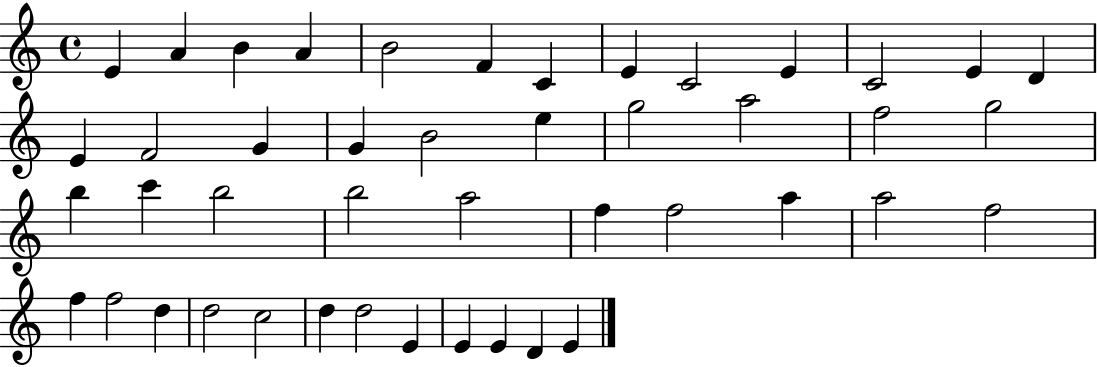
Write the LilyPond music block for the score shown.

{
  \clef treble
  \time 4/4
  \defaultTimeSignature
  \key c \major
  e'4 a'4 b'4 a'4 | b'2 f'4 c'4 | e'4 c'2 e'4 | c'2 e'4 d'4 | \break e'4 f'2 g'4 | g'4 b'2 e''4 | g''2 a''2 | f''2 g''2 | \break b''4 c'''4 b''2 | b''2 a''2 | f''4 f''2 a''4 | a''2 f''2 | \break f''4 f''2 d''4 | d''2 c''2 | d''4 d''2 e'4 | e'4 e'4 d'4 e'4 | \break \bar "|."
}